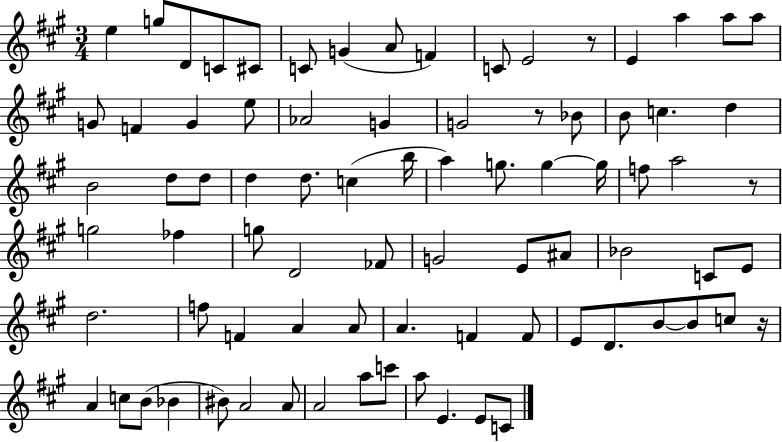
E5/q G5/e D4/e C4/e C#4/e C4/e G4/q A4/e F4/q C4/e E4/h R/e E4/q A5/q A5/e A5/e G4/e F4/q G4/q E5/e Ab4/h G4/q G4/h R/e Bb4/e B4/e C5/q. D5/q B4/h D5/e D5/e D5/q D5/e. C5/q B5/s A5/q G5/e. G5/q G5/s F5/e A5/h R/e G5/h Fb5/q G5/e D4/h Fb4/e G4/h E4/e A#4/e Bb4/h C4/e E4/e D5/h. F5/e F4/q A4/q A4/e A4/q. F4/q F4/e E4/e D4/e. B4/e B4/e C5/e R/s A4/q C5/e B4/e Bb4/q B#4/e A4/h A4/e A4/h A5/e C6/e A5/e E4/q. E4/e C4/e